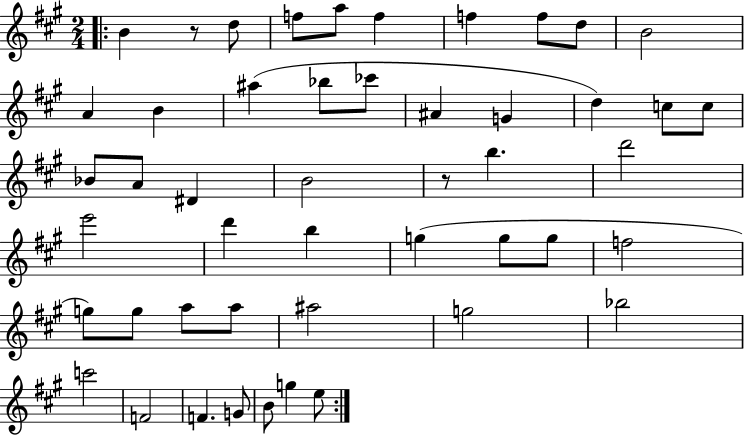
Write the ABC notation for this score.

X:1
T:
M:2/4
L:1/8
K:A
|: B2 z d | =f a =f2 | =f2 =f d | B4 |
A2 B2 | (^a2 _b _c' | ^A2 =G2 | d2) =c =c |
_B A ^D2 | B4 | z b3 | d'4 |
e'4 | d'2 b2 | (=g2 =g =g | =f4 |
=g) =g a a | ^a4 | =g4 | _b4 |
=c'4 | =F4 | =F3 =G | B =g2 e :|